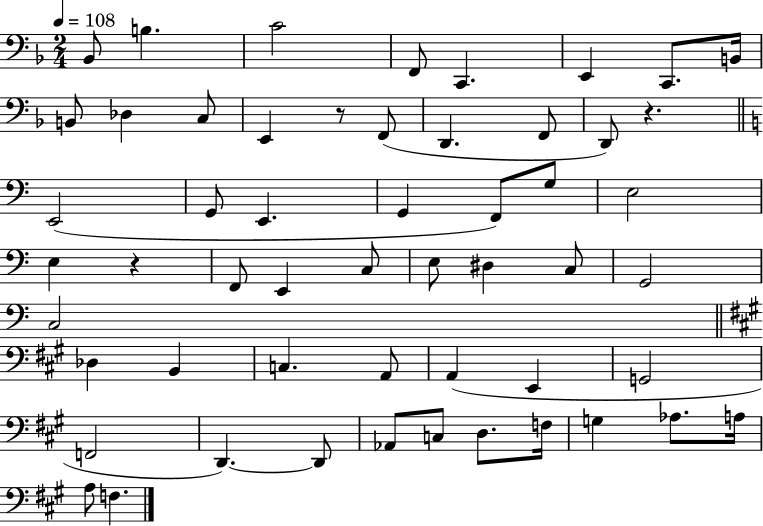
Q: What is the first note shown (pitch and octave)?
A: Bb2